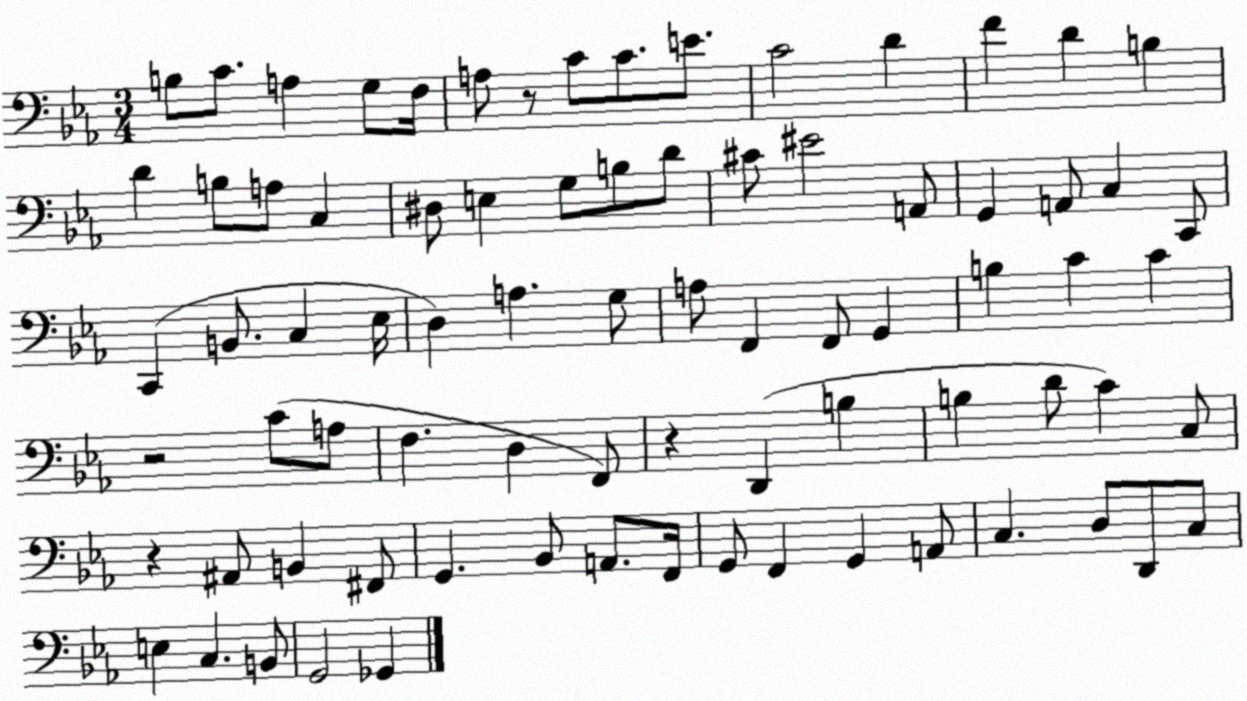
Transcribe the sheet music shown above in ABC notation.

X:1
T:
M:3/4
L:1/8
K:Eb clef=bass
=B, C3/2 =A,2 G, F,/2 | =A, z C C3/2 =E3/2 | C4 D2 | F2 D2 =B,2 |
D2 =B, =A, C,2 | ^D, =E,2 G, =B, =D | ^C ^E4 =A,, | G,,2 =A,, C,2 C,, |
(C,,2 =B,,3/2 C,2 E,/2 | D,2) =A,3 G, | =A, F,,2 F,, G,,2 | =B,2 C2 C2 |
z4 (C =A, | F,3 D,2 F,,) | z2 (D,,2 =B,2 | =B,2 D C2) C, |
z2 ^A,, =B,,2 ^F,, | G,,3 B,, =A,,3/2 F,,/2 | G,, F,,2 G,,2 =A,, | C,3 D, D,, C, |
=E,2 C,3 =B,, | G,,4 _G,,2 |]